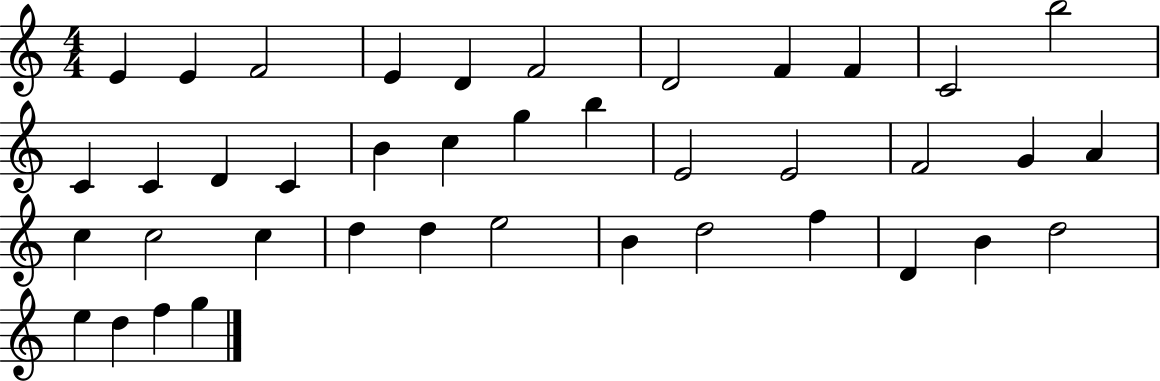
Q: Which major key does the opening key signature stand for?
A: C major